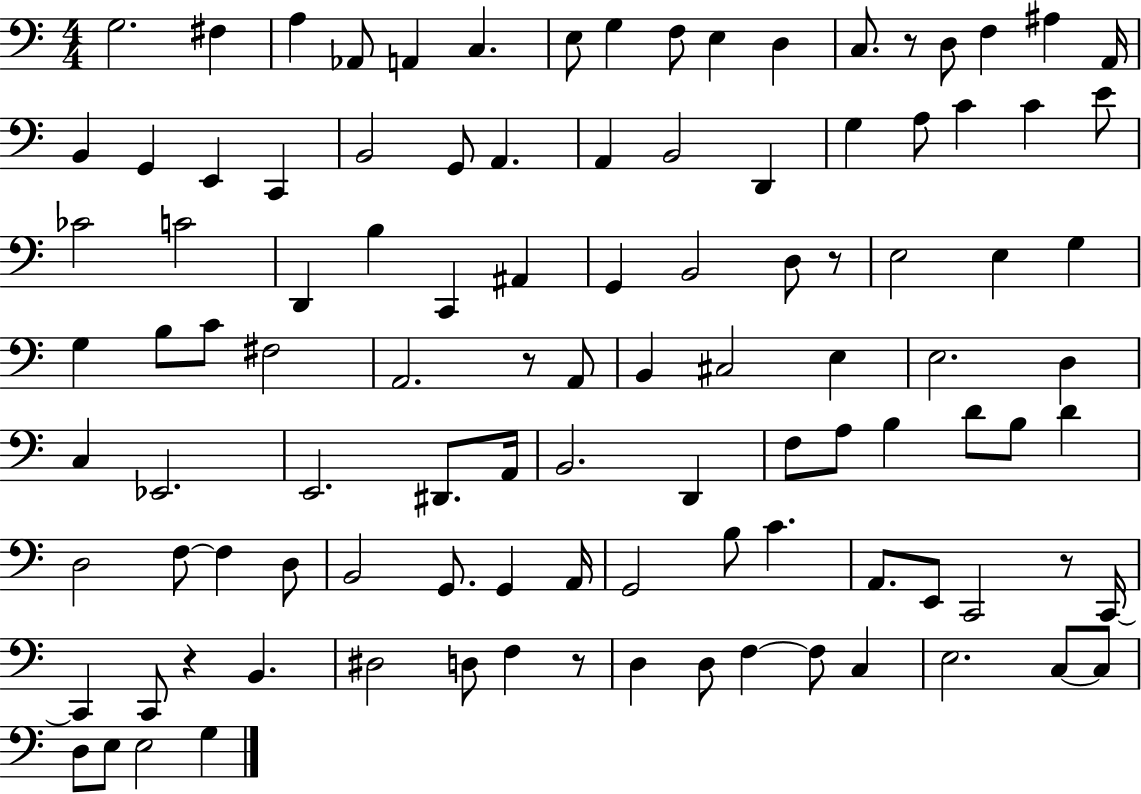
{
  \clef bass
  \numericTimeSignature
  \time 4/4
  \key c \major
  g2. fis4 | a4 aes,8 a,4 c4. | e8 g4 f8 e4 d4 | c8. r8 d8 f4 ais4 a,16 | \break b,4 g,4 e,4 c,4 | b,2 g,8 a,4. | a,4 b,2 d,4 | g4 a8 c'4 c'4 e'8 | \break ces'2 c'2 | d,4 b4 c,4 ais,4 | g,4 b,2 d8 r8 | e2 e4 g4 | \break g4 b8 c'8 fis2 | a,2. r8 a,8 | b,4 cis2 e4 | e2. d4 | \break c4 ees,2. | e,2. dis,8. a,16 | b,2. d,4 | f8 a8 b4 d'8 b8 d'4 | \break d2 f8~ f4 d8 | b,2 g,8. g,4 a,16 | g,2 b8 c'4. | a,8. e,8 c,2 r8 c,16~ | \break c,4 c,8 r4 b,4. | dis2 d8 f4 r8 | d4 d8 f4~ f8 c4 | e2. c8~ c8 | \break d8 e8 e2 g4 | \bar "|."
}